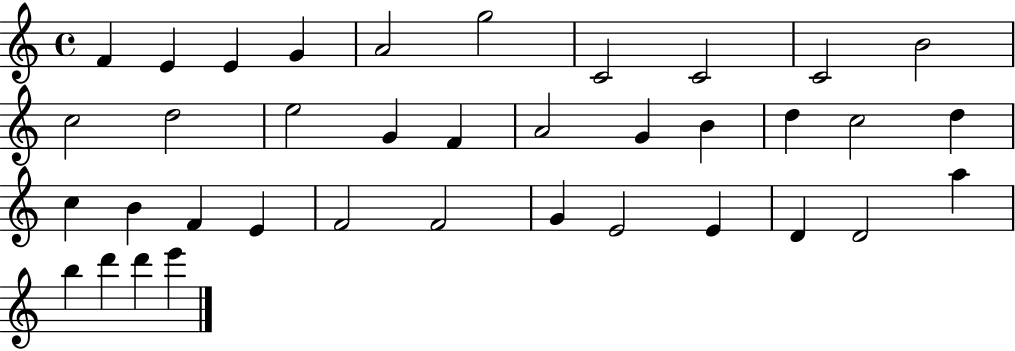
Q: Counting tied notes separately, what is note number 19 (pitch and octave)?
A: D5